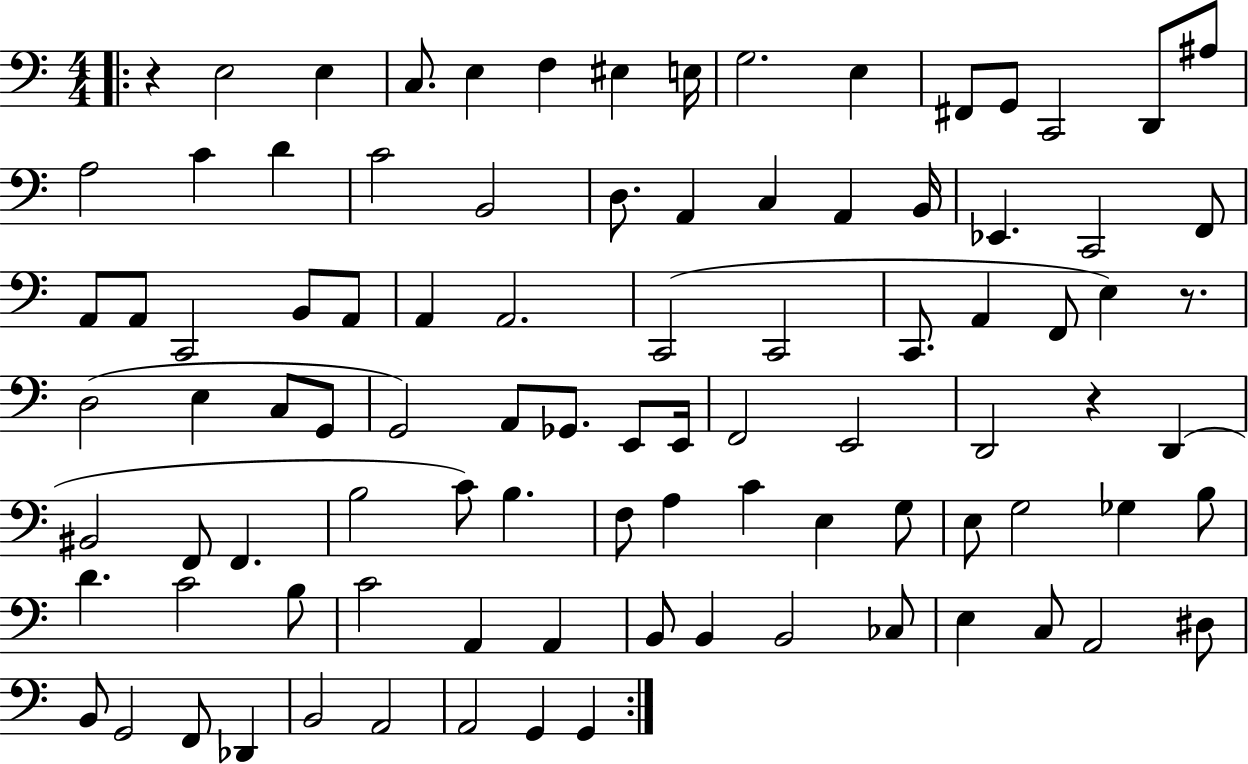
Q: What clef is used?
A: bass